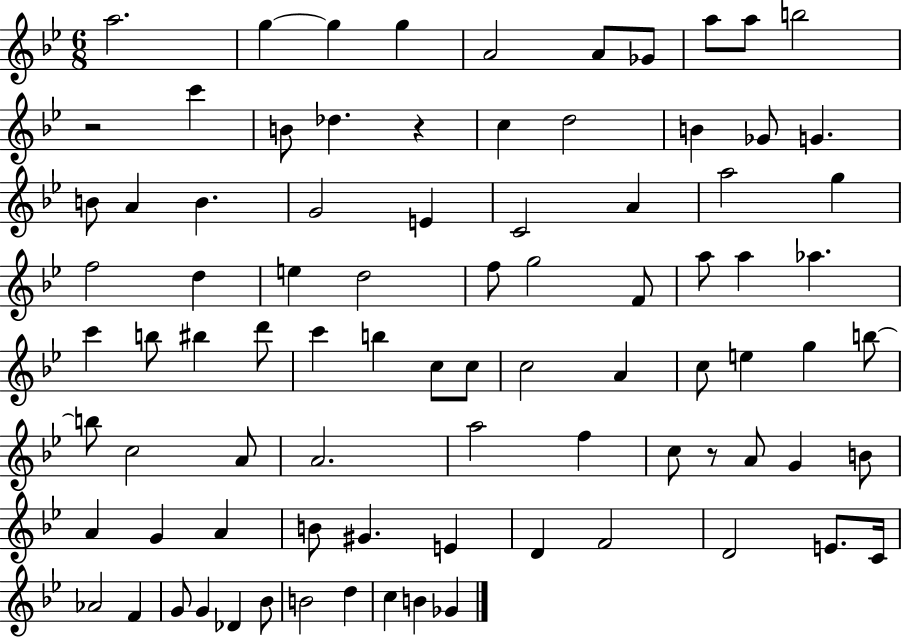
{
  \clef treble
  \numericTimeSignature
  \time 6/8
  \key bes \major
  a''2. | g''4~ g''4 g''4 | a'2 a'8 ges'8 | a''8 a''8 b''2 | \break r2 c'''4 | b'8 des''4. r4 | c''4 d''2 | b'4 ges'8 g'4. | \break b'8 a'4 b'4. | g'2 e'4 | c'2 a'4 | a''2 g''4 | \break f''2 d''4 | e''4 d''2 | f''8 g''2 f'8 | a''8 a''4 aes''4. | \break c'''4 b''8 bis''4 d'''8 | c'''4 b''4 c''8 c''8 | c''2 a'4 | c''8 e''4 g''4 b''8~ | \break b''8 c''2 a'8 | a'2. | a''2 f''4 | c''8 r8 a'8 g'4 b'8 | \break a'4 g'4 a'4 | b'8 gis'4. e'4 | d'4 f'2 | d'2 e'8. c'16 | \break aes'2 f'4 | g'8 g'4 des'4 bes'8 | b'2 d''4 | c''4 b'4 ges'4 | \break \bar "|."
}